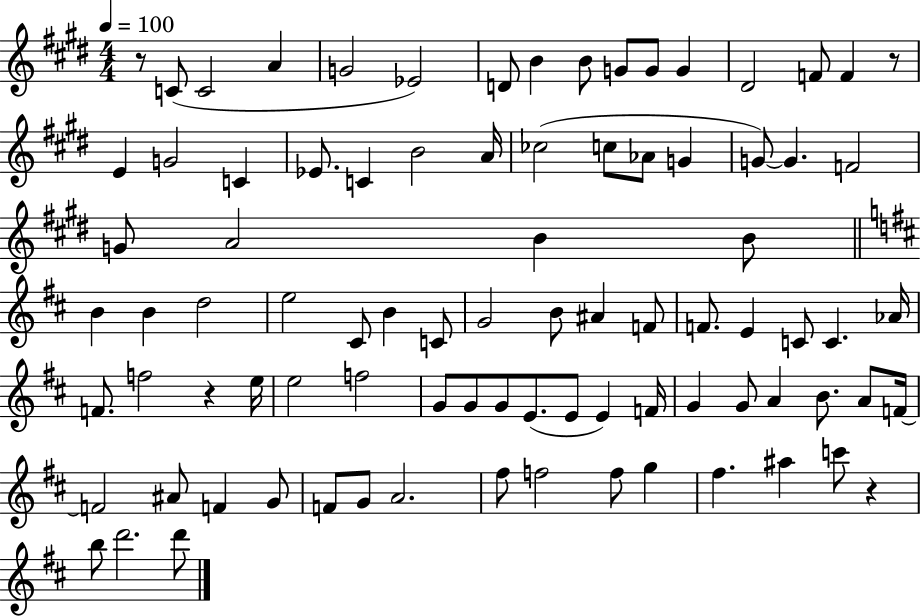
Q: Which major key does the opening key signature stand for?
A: E major